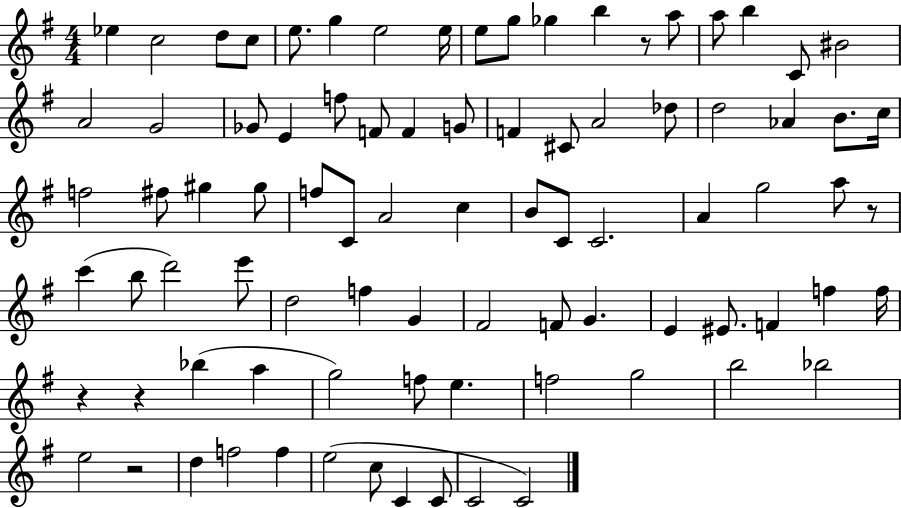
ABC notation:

X:1
T:
M:4/4
L:1/8
K:G
_e2 c4 d c | e3/2 g2 e4 e/2 | e g _g2 b2 z a | a b2 C ^B4 |
A4 G4 | _G E2 =f =F =F2 =G | =F2 ^C A4 _d | d4 _A2 B3/2 c/2 |
=f4 ^f ^g2 ^g | =f C A4 c2 | B C C6 | A2 g4 a z |
(c'2 b d'4) e' | d4 =f2 G2 | F4 =F G3 | E2 ^E3/2 =F2 =f2 =f/2 |
z2 z2 (_b2 a2 | g4) =f e3 | =f4 g4 | b4 _b4 |
e4 z4 | d2 =f4 =f2 | (e4 c C2 C | C4 C4) |]